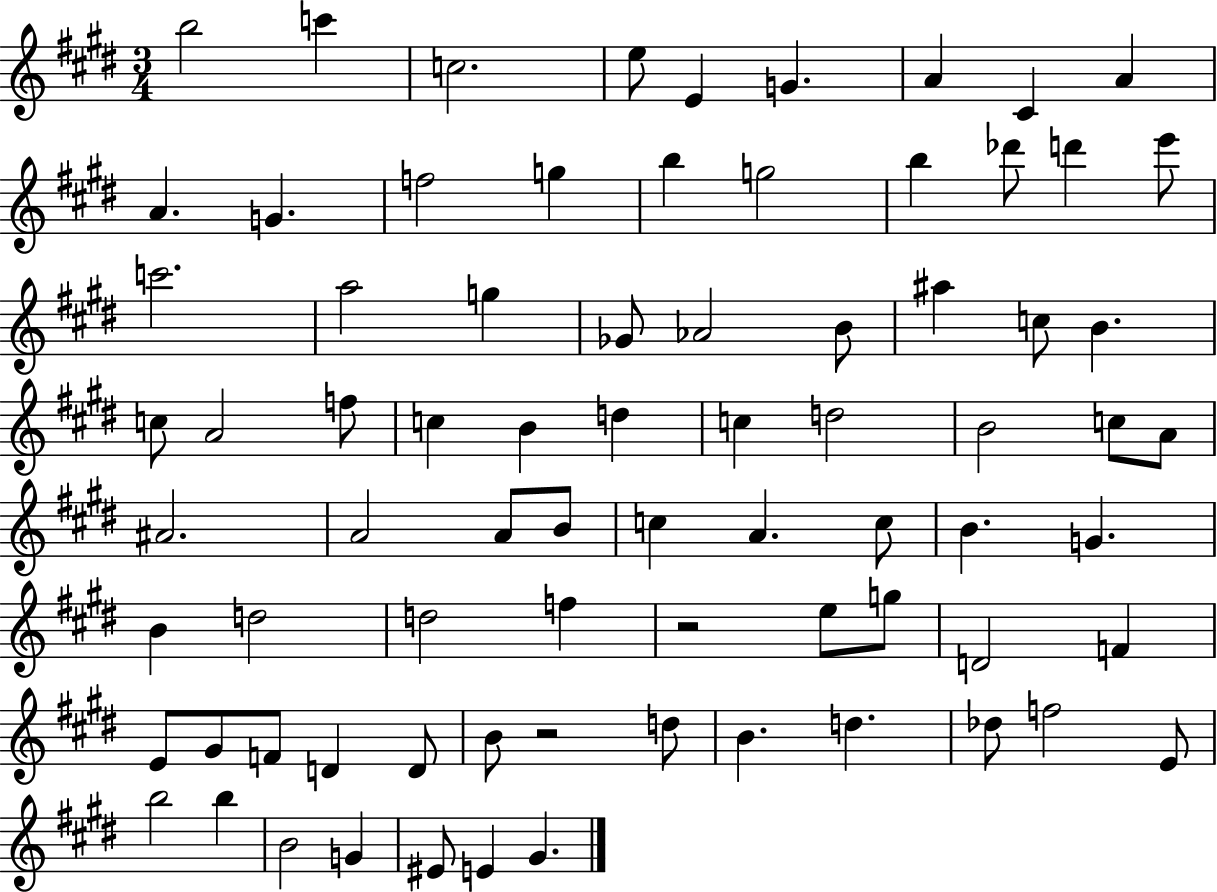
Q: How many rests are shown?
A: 2